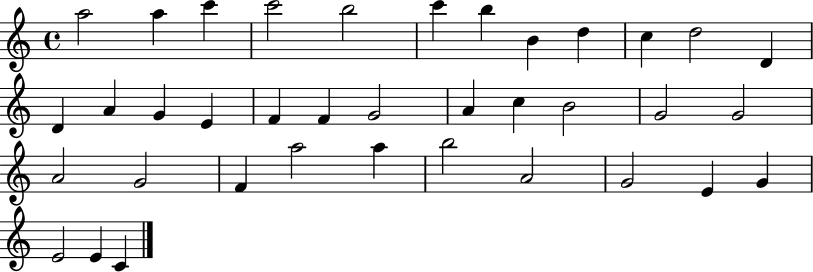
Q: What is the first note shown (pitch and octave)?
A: A5